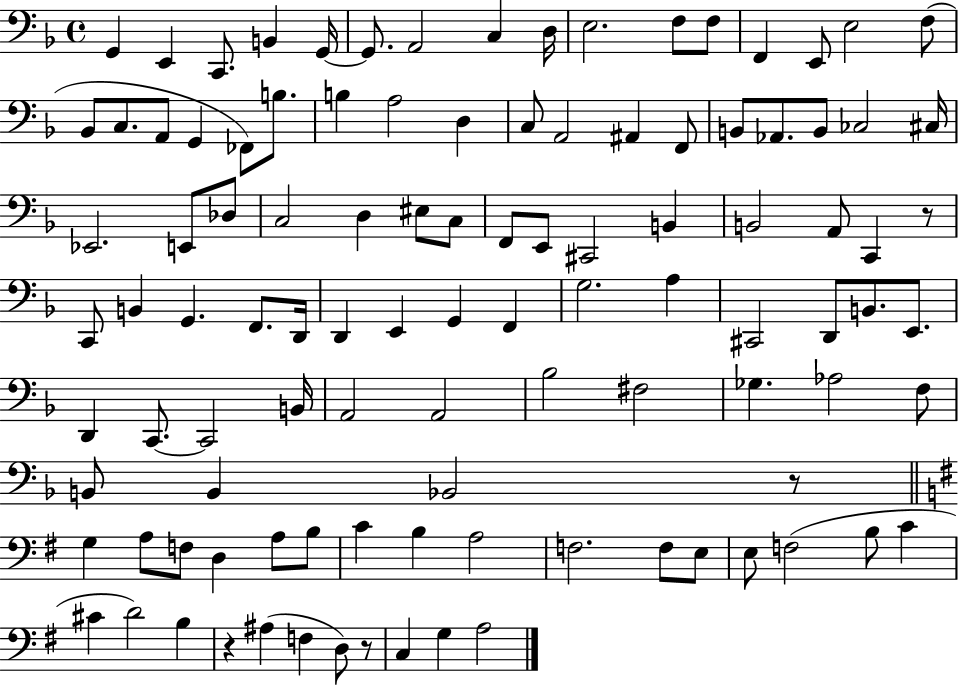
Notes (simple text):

G2/q E2/q C2/e. B2/q G2/s G2/e. A2/h C3/q D3/s E3/h. F3/e F3/e F2/q E2/e E3/h F3/e Bb2/e C3/e. A2/e G2/q Fb2/e B3/e. B3/q A3/h D3/q C3/e A2/h A#2/q F2/e B2/e Ab2/e. B2/e Cb3/h C#3/s Eb2/h. E2/e Db3/e C3/h D3/q E#3/e C3/e F2/e E2/e C#2/h B2/q B2/h A2/e C2/q R/e C2/e B2/q G2/q. F2/e. D2/s D2/q E2/q G2/q F2/q G3/h. A3/q C#2/h D2/e B2/e. E2/e. D2/q C2/e. C2/h B2/s A2/h A2/h Bb3/h F#3/h Gb3/q. Ab3/h F3/e B2/e B2/q Bb2/h R/e G3/q A3/e F3/e D3/q A3/e B3/e C4/q B3/q A3/h F3/h. F3/e E3/e E3/e F3/h B3/e C4/q C#4/q D4/h B3/q R/q A#3/q F3/q D3/e R/e C3/q G3/q A3/h